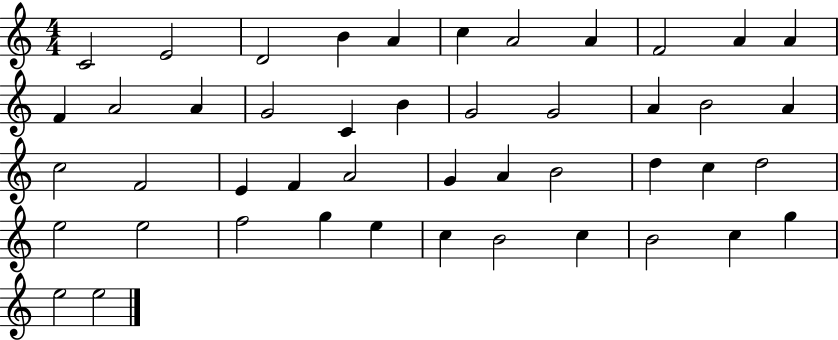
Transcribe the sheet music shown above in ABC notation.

X:1
T:
M:4/4
L:1/8
K:C
C4 E4 | D4 B2 A2 | c2 A4 A2 | F4 A2 A2 |
F2 A4 A2 | G4 C2 B2 | G4 G4 | A2 B4 A2 |
c4 F4 | E2 F2 A4 | G2 A2 B4 | d2 c2 d4 |
e4 e4 | f4 g2 e2 | c2 B4 c2 | B4 c2 g2 |
e4 e4 |]